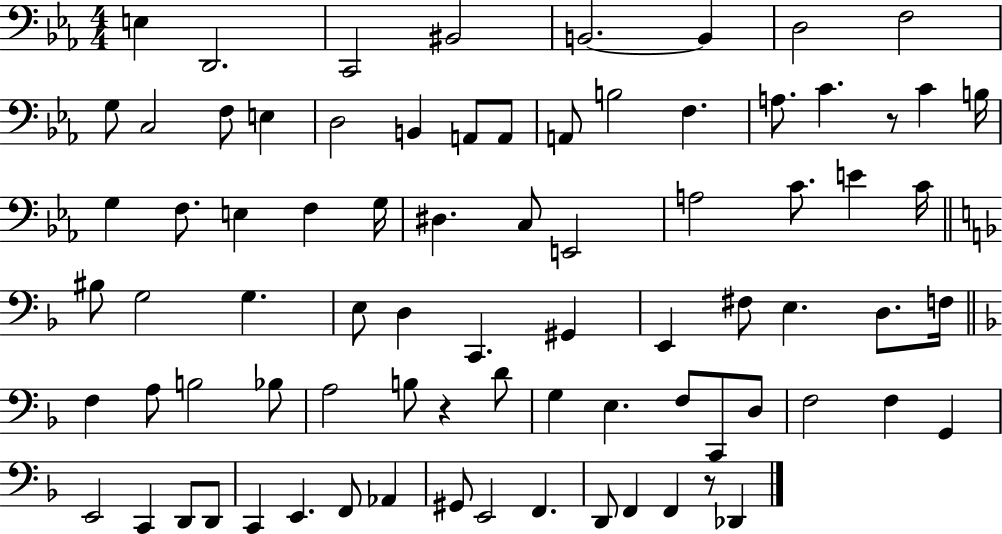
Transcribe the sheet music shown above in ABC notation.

X:1
T:
M:4/4
L:1/8
K:Eb clef=bass
=E,2 D,,6 | C,,4 ^B,,4 | =B,,6- =B,,2 | D,4 F,4 |
G, C,4 F, =E,2 | D,4 =B,,2 =A,, =A,, | =A,, =B,4 F,3 | =A,3/2 C3 z C2 =B,/2 |
G,2 F,3/2 =E,2 F,2 G,/2 | ^D,3 C, =E,,4 | =A,4 C3/2 =E2 C/2 ||
K:F clef=bass
^B, G,4 G,3 | E, D,2 C,,3 ^G,,2 | E,,2 ^F, E,3 D,3/2 =F,/2 ||
K:F clef=bass
F,2 A, =B,4 _B, | A,4 =B, z2 D | G,2 E,3 F, C,, D, | F,4 F,2 G,,2 |
E,,4 C,,2 D,, D,, | C,,2 E,,3 F,, _A,,2 | ^G,, E,,4 F,,3 | D,, F,,2 F,,2 z _D,,2 |]